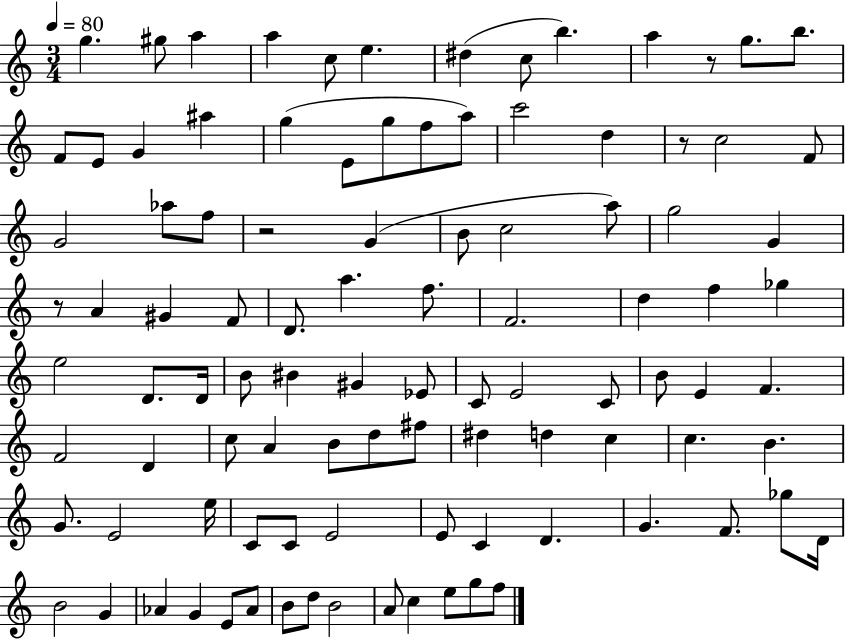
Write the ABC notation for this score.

X:1
T:
M:3/4
L:1/8
Q:1/4=80
K:C
g3 ^g a2 | a2 c e3 | (^d2 c b3) | a2 z g3/2 b3/2 |
F E G2 ^a2 | (g2 E g f a) | c'4 d2 | z c4 F |
G4 _a f | z4 (G2 | B c4 a) | g4 G2 |
z A2 ^G2 F | D3/2 a3 f3/2 | F6 | d2 f2 _g2 |
e4 D3/2 D/2 | B ^B2 ^G2 _E | C E4 C | B E2 F3 |
F4 D2 | c A2 B d ^f | ^d2 =d2 c2 | c3 B3 |
G3/2 E4 e/2 | C C E4 | E C2 D3 | G3 F3/2 _g D/2 |
B4 G2 | _A2 G2 E _A | B d B4 | A c2 e g f |]